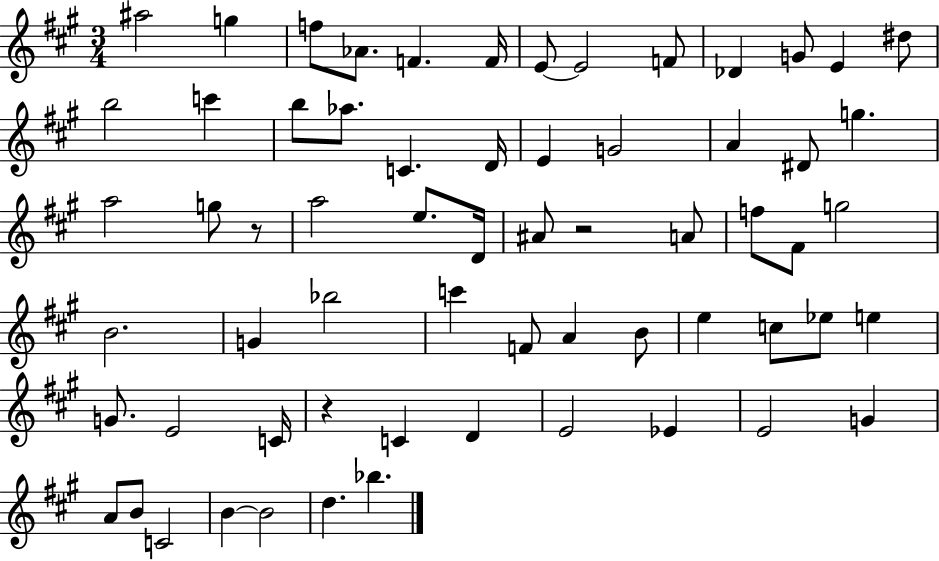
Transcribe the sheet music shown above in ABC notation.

X:1
T:
M:3/4
L:1/8
K:A
^a4 =g2 | =f _A3/2 =F3 =F/2 | E- E4 =F | _D2 =G E2 ^d |
b4 =c'2 | b _a3/2 =C3 D/2 | E2 =G4 | A2 ^D =g3 |
a4 =g z | a4 e3/2 D/2 | ^A z4 =A | =f ^F =g4 |
B6 | =G2 _b4 | =c'2 =F A2 B | e2 =c _e =e2 |
=G3/2 E4 =C/2 | z2 =C2 D2 | E4 _E2 | E4 =G2 |
A B =C4 | B2- B4 | d3 _b3 |]